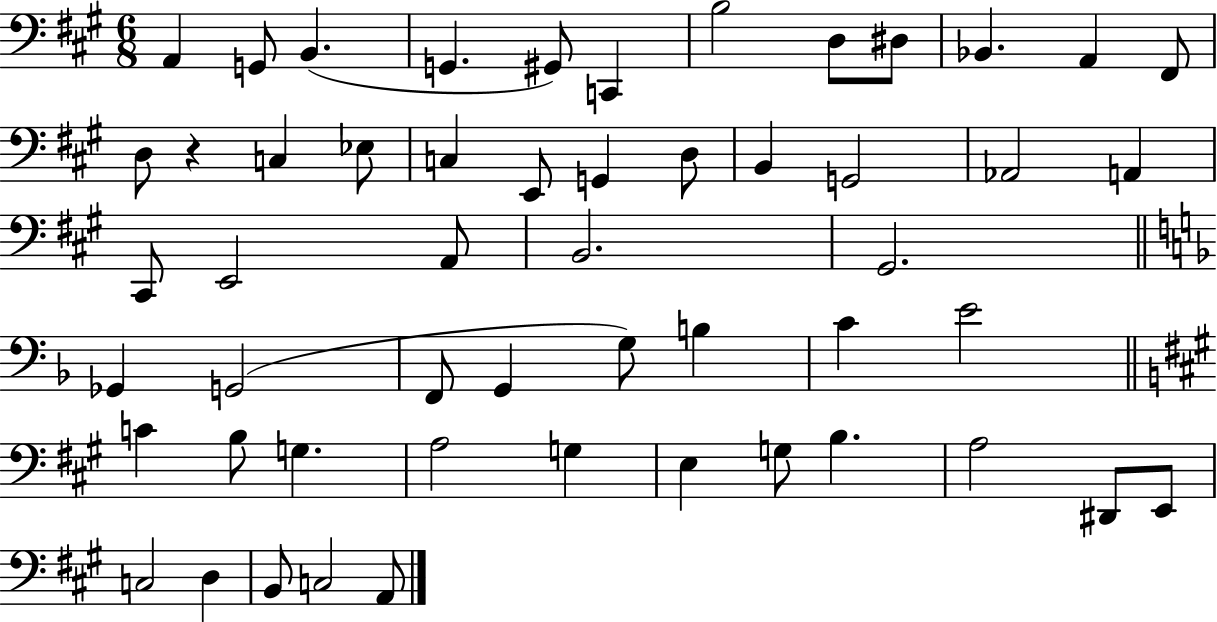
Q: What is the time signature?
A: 6/8